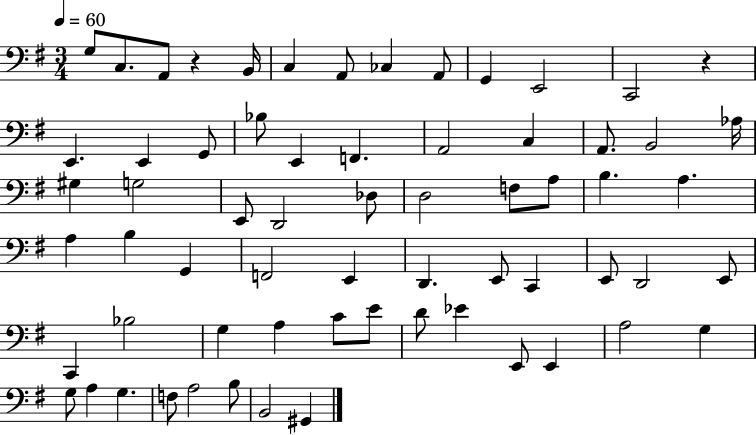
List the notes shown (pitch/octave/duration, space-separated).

G3/e C3/e. A2/e R/q B2/s C3/q A2/e Cb3/q A2/e G2/q E2/h C2/h R/q E2/q. E2/q G2/e Bb3/e E2/q F2/q. A2/h C3/q A2/e. B2/h Ab3/s G#3/q G3/h E2/e D2/h Db3/e D3/h F3/e A3/e B3/q. A3/q. A3/q B3/q G2/q F2/h E2/q D2/q. E2/e C2/q E2/e D2/h E2/e C2/q Bb3/h G3/q A3/q C4/e E4/e D4/e Eb4/q E2/e E2/q A3/h G3/q G3/e A3/q G3/q. F3/e A3/h B3/e B2/h G#2/q